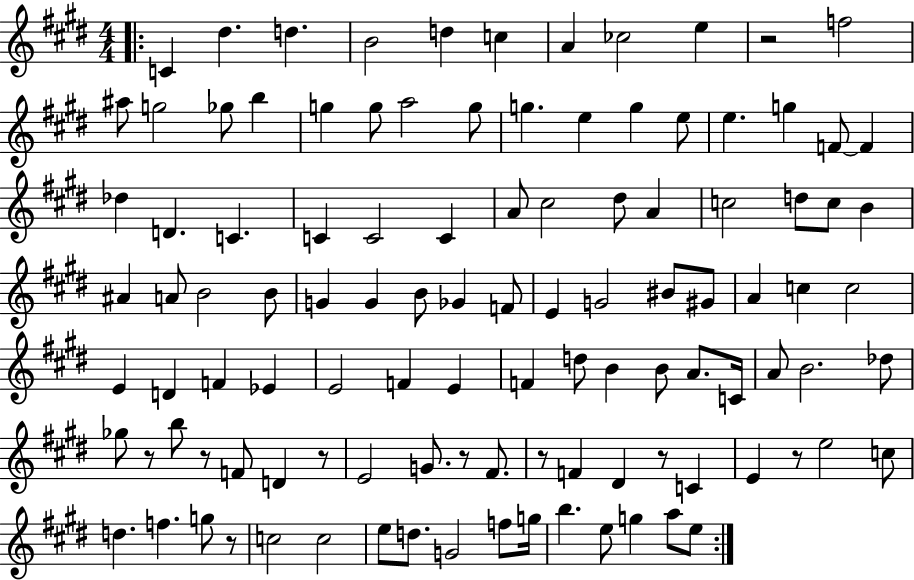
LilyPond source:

{
  \clef treble
  \numericTimeSignature
  \time 4/4
  \key e \major
  \repeat volta 2 { \bar ".|:" c'4 dis''4. d''4. | b'2 d''4 c''4 | a'4 ces''2 e''4 | r2 f''2 | \break ais''8 g''2 ges''8 b''4 | g''4 g''8 a''2 g''8 | g''4. e''4 g''4 e''8 | e''4. g''4 f'8~ f'4 | \break des''4 d'4. c'4. | c'4 c'2 c'4 | a'8 cis''2 dis''8 a'4 | c''2 d''8 c''8 b'4 | \break ais'4 a'8 b'2 b'8 | g'4 g'4 b'8 ges'4 f'8 | e'4 g'2 bis'8 gis'8 | a'4 c''4 c''2 | \break e'4 d'4 f'4 ees'4 | e'2 f'4 e'4 | f'4 d''8 b'4 b'8 a'8. c'16 | a'8 b'2. des''8 | \break ges''8 r8 b''8 r8 f'8 d'4 r8 | e'2 g'8. r8 fis'8. | r8 f'4 dis'4 r8 c'4 | e'4 r8 e''2 c''8 | \break d''4. f''4. g''8 r8 | c''2 c''2 | e''8 d''8. g'2 f''8 g''16 | b''4. e''8 g''4 a''8 e''8 | \break }
}